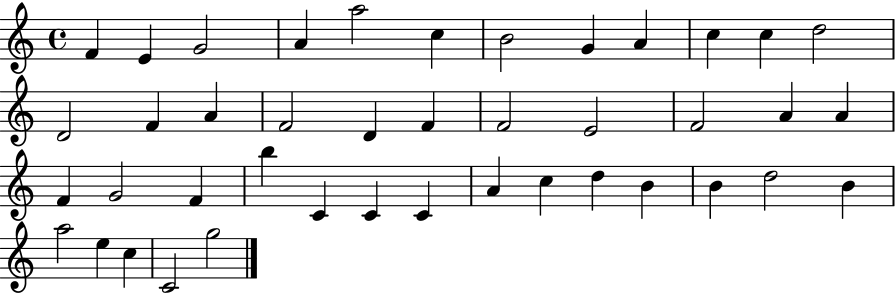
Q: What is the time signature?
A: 4/4